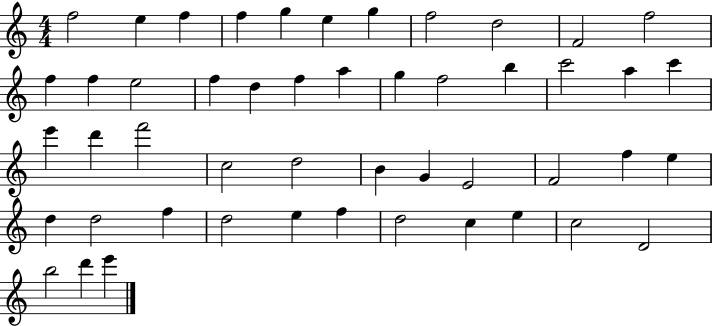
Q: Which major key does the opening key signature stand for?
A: C major